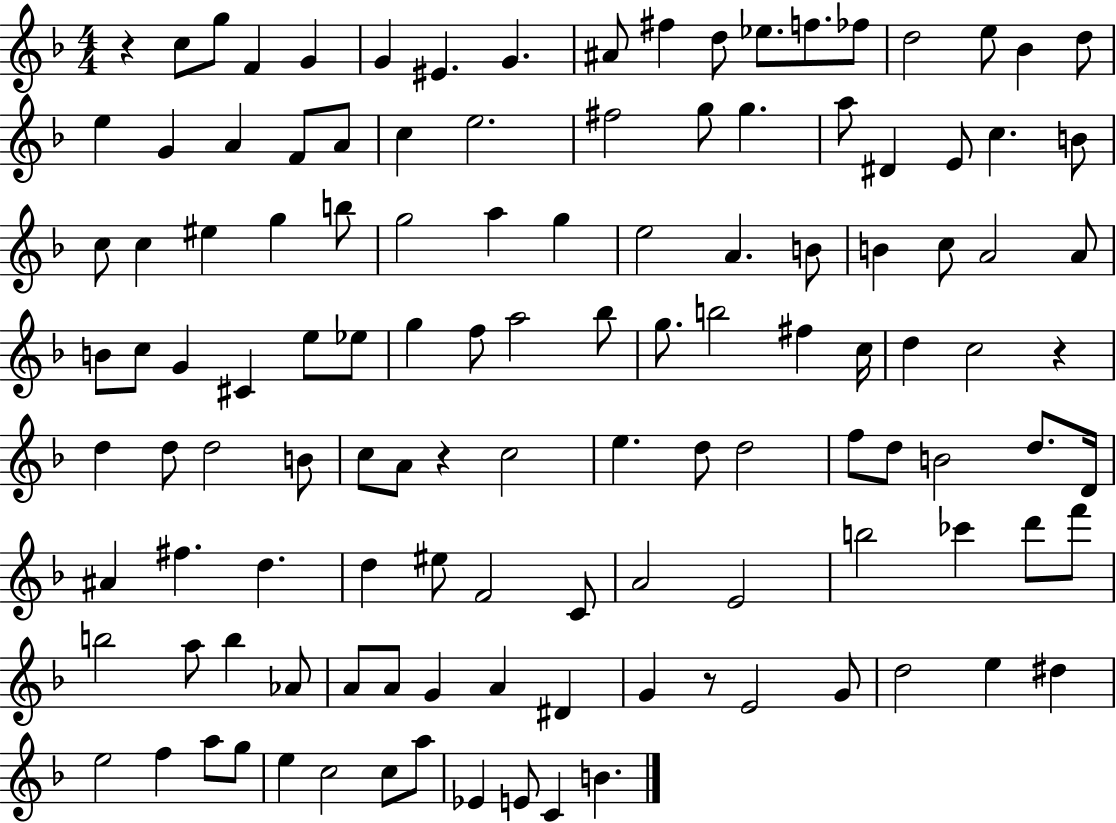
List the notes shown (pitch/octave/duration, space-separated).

R/q C5/e G5/e F4/q G4/q G4/q E#4/q. G4/q. A#4/e F#5/q D5/e Eb5/e. F5/e. Fb5/e D5/h E5/e Bb4/q D5/e E5/q G4/q A4/q F4/e A4/e C5/q E5/h. F#5/h G5/e G5/q. A5/e D#4/q E4/e C5/q. B4/e C5/e C5/q E#5/q G5/q B5/e G5/h A5/q G5/q E5/h A4/q. B4/e B4/q C5/e A4/h A4/e B4/e C5/e G4/q C#4/q E5/e Eb5/e G5/q F5/e A5/h Bb5/e G5/e. B5/h F#5/q C5/s D5/q C5/h R/q D5/q D5/e D5/h B4/e C5/e A4/e R/q C5/h E5/q. D5/e D5/h F5/e D5/e B4/h D5/e. D4/s A#4/q F#5/q. D5/q. D5/q E#5/e F4/h C4/e A4/h E4/h B5/h Cb6/q D6/e F6/e B5/h A5/e B5/q Ab4/e A4/e A4/e G4/q A4/q D#4/q G4/q R/e E4/h G4/e D5/h E5/q D#5/q E5/h F5/q A5/e G5/e E5/q C5/h C5/e A5/e Eb4/q E4/e C4/q B4/q.